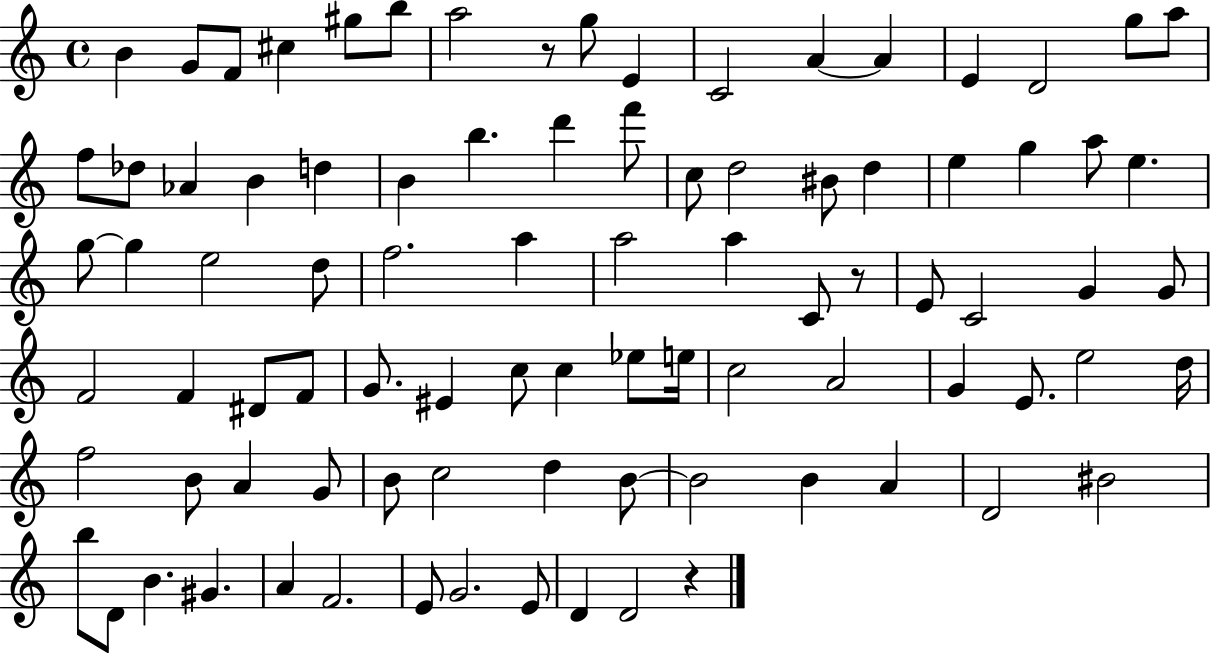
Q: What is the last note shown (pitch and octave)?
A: D4